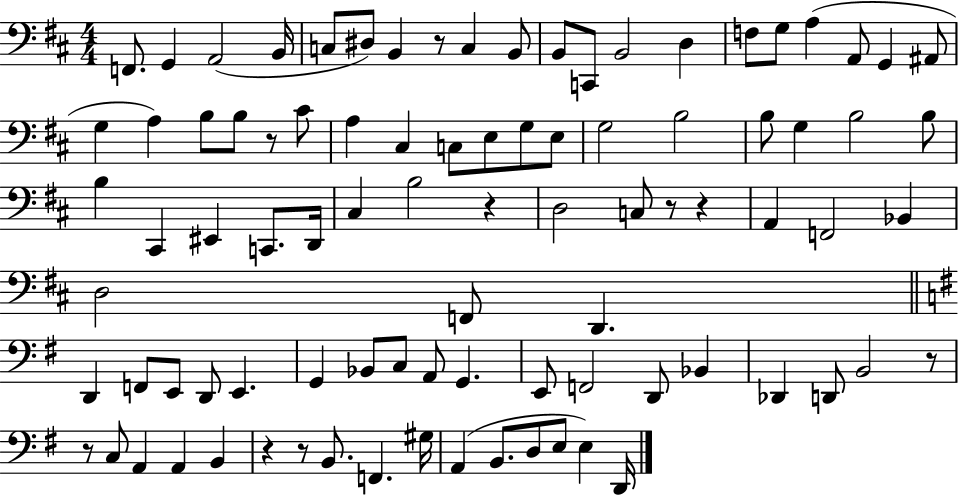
F2/e. G2/q A2/h B2/s C3/e D#3/e B2/q R/e C3/q B2/e B2/e C2/e B2/h D3/q F3/e G3/e A3/q A2/e G2/q A#2/e G3/q A3/q B3/e B3/e R/e C#4/e A3/q C#3/q C3/e E3/e G3/e E3/e G3/h B3/h B3/e G3/q B3/h B3/e B3/q C#2/q E#2/q C2/e. D2/s C#3/q B3/h R/q D3/h C3/e R/e R/q A2/q F2/h Bb2/q D3/h F2/e D2/q. D2/q F2/e E2/e D2/e E2/q. G2/q Bb2/e C3/e A2/e G2/q. E2/e F2/h D2/e Bb2/q Db2/q D2/e B2/h R/e R/e C3/e A2/q A2/q B2/q R/q R/e B2/e. F2/q. G#3/s A2/q B2/e. D3/e E3/e E3/q D2/s